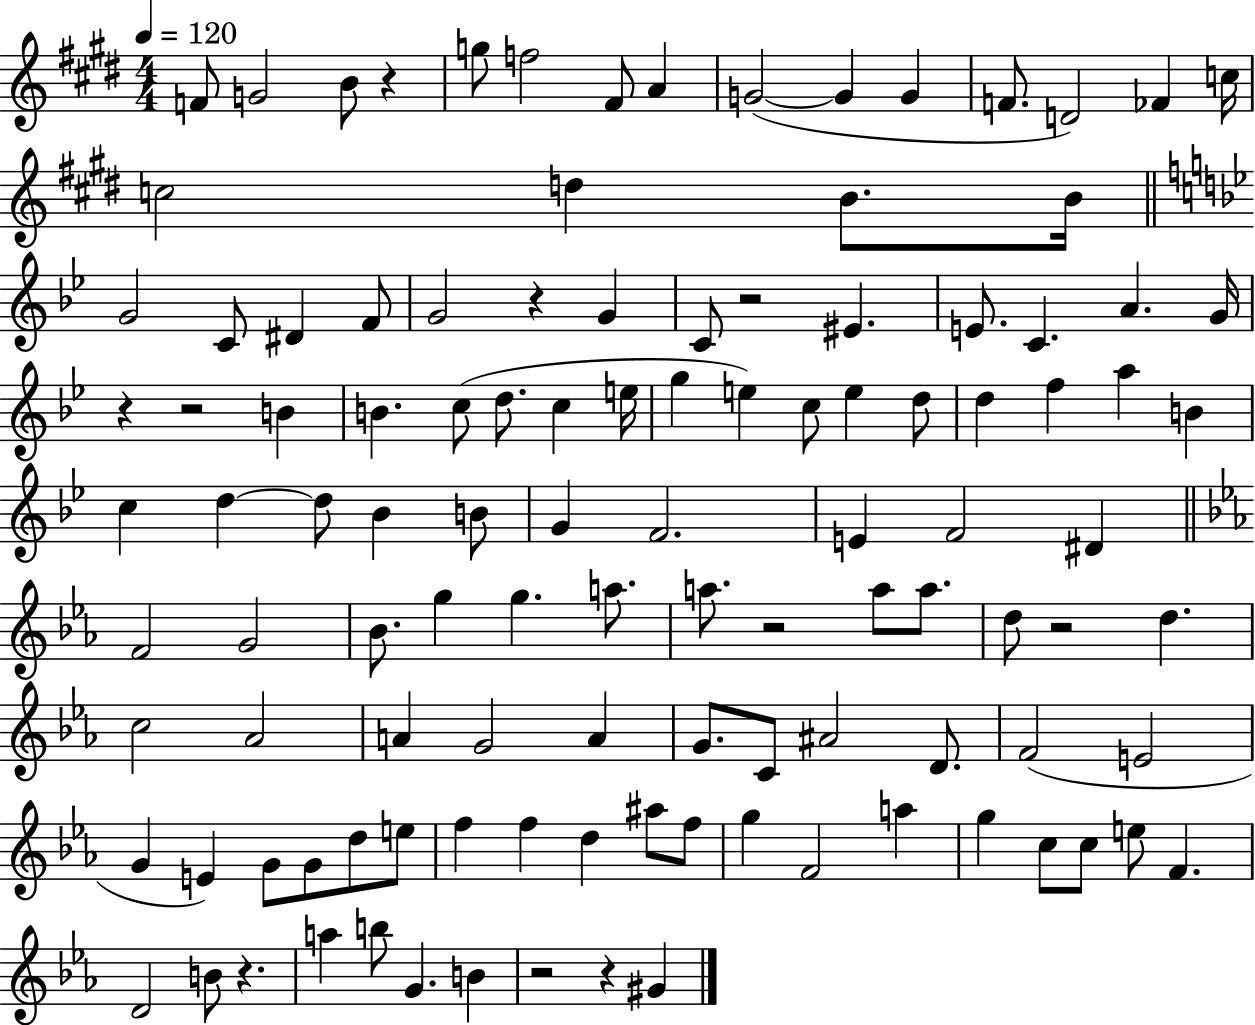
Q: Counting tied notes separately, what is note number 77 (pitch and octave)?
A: E4